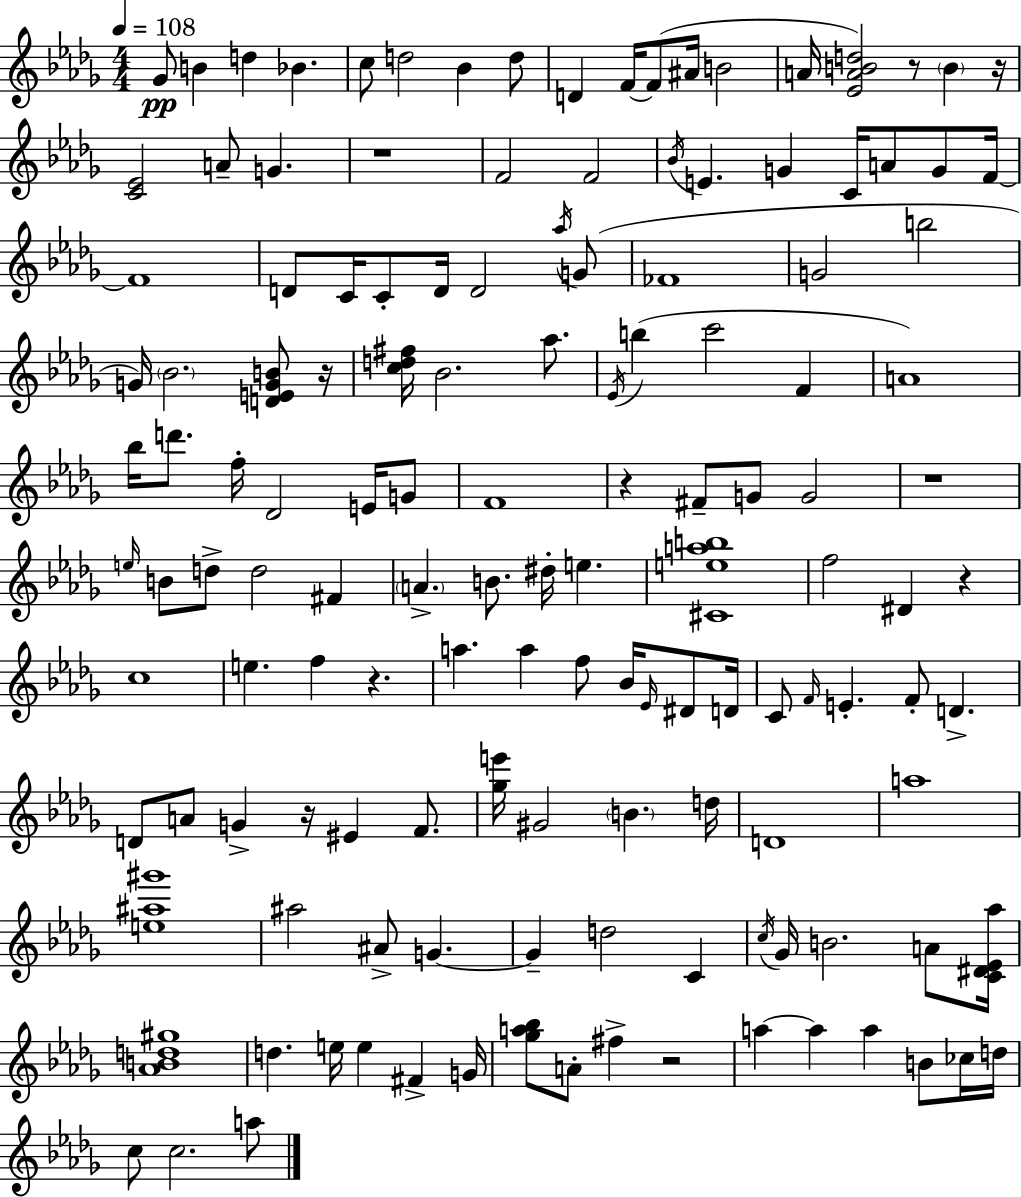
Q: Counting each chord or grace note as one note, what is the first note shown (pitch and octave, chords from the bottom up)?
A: Gb4